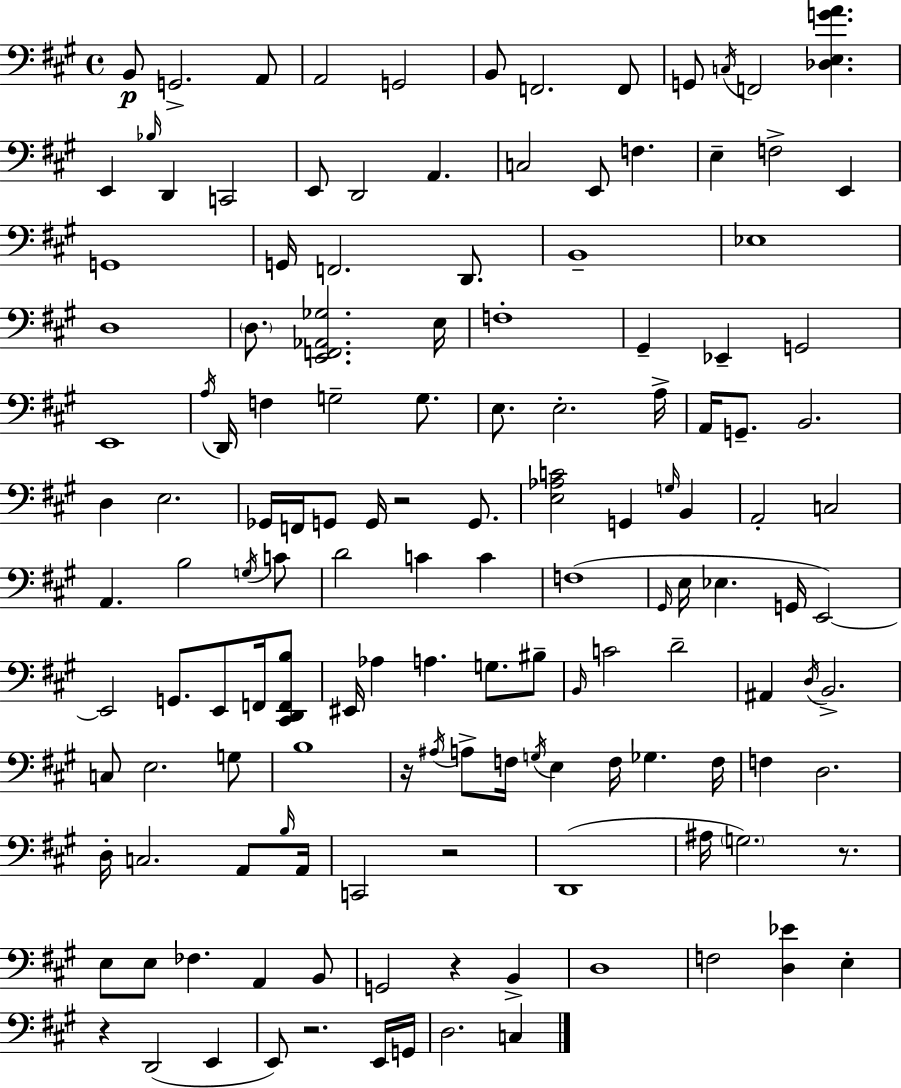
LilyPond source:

{
  \clef bass
  \time 4/4
  \defaultTimeSignature
  \key a \major
  b,8\p g,2.-> a,8 | a,2 g,2 | b,8 f,2. f,8 | g,8 \acciaccatura { c16 } f,2 <des e g' a'>4. | \break e,4 \grace { bes16 } d,4 c,2 | e,8 d,2 a,4. | c2 e,8 f4. | e4-- f2-> e,4 | \break g,1 | g,16 f,2. d,8. | b,1-- | ees1 | \break d1 | \parenthesize d8. <e, f, aes, ges>2. e16 | f1-. | gis,4-- ees,4-- g,2 | \break e,1 | \acciaccatura { a16 } d,16 f4 g2-- g8. | e8. e2.-. a16-> | a,16 g,8.-- b,2. | \break d4 e2. | ges,16 f,16 g,8 g,16 r2 g,8. | <e aes c'>2 g,4 \grace { g16 } b,4 | a,2-. c2 | \break a,4. b2 \acciaccatura { g16 } c'8 | d'2 c'4 c'4 | f1( | \grace { gis,16 } e16 ees4. g,16 e,2~) | \break e,2 g,8. e,8 f,16 <cis, d, f, b>8 | eis,16 aes4 a4. g8. bis8-- | \grace { b,16 } c'2 d'2-- | ais,4 \acciaccatura { d16 } b,2.-> | \break c8 e2. g8 | b1 | r16 \acciaccatura { ais16 } a8-> f16 \acciaccatura { g16 } e4 f16 ges4. f16 | f4 d2. | \break d16-. c2. a,8 \grace { b16 } a,16 | c,2 r2 | d,1( | ais16 \parenthesize g2.) r8. | \break e8 e8 fes4. a,4 b,8 | g,2 r4 b,4-> | d1 | f2 <d ees'>4 e4-. | \break r4 d,2( e,4 | e,8) r2. e,16 g,16 | d2. c4 | \bar "|."
}